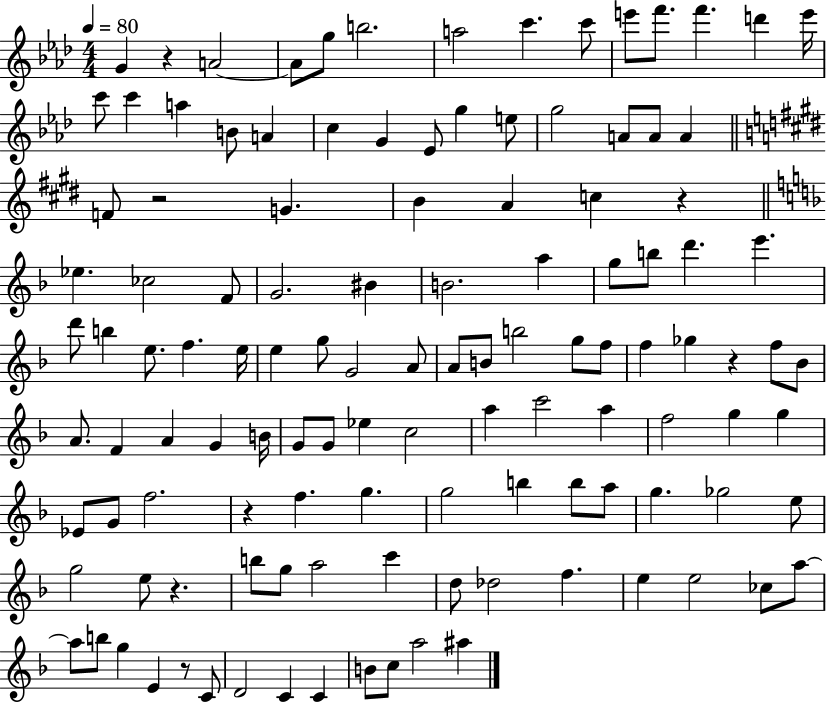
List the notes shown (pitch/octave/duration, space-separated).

G4/q R/q A4/h A4/e G5/e B5/h. A5/h C6/q. C6/e E6/e F6/e. F6/q. D6/q E6/s C6/e C6/q A5/q B4/e A4/q C5/q G4/q Eb4/e G5/q E5/e G5/h A4/e A4/e A4/q F4/e R/h G4/q. B4/q A4/q C5/q R/q Eb5/q. Cb5/h F4/e G4/h. B#4/q B4/h. A5/q G5/e B5/e D6/q. E6/q. D6/e B5/q E5/e. F5/q. E5/s E5/q G5/e G4/h A4/e A4/e B4/e B5/h G5/e F5/e F5/q Gb5/q R/q F5/e Bb4/e A4/e. F4/q A4/q G4/q B4/s G4/e G4/e Eb5/q C5/h A5/q C6/h A5/q F5/h G5/q G5/q Eb4/e G4/e F5/h. R/q F5/q. G5/q. G5/h B5/q B5/e A5/e G5/q. Gb5/h E5/e G5/h E5/e R/q. B5/e G5/e A5/h C6/q D5/e Db5/h F5/q. E5/q E5/h Cb5/e A5/e A5/e B5/e G5/q E4/q R/e C4/e D4/h C4/q C4/q B4/e C5/e A5/h A#5/q